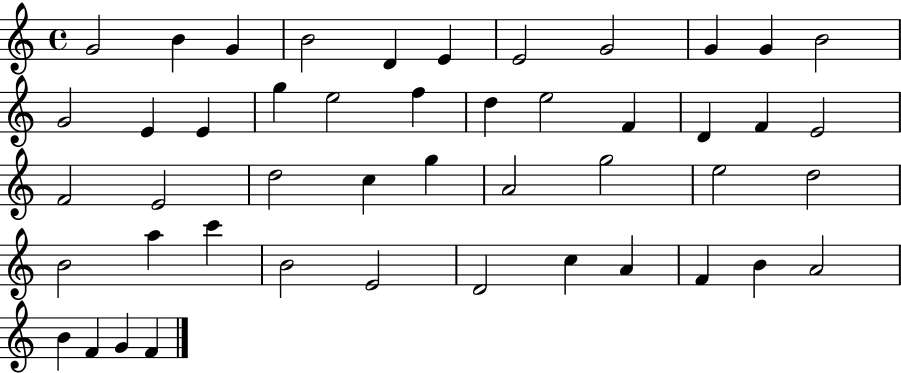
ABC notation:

X:1
T:
M:C
L:1/8
K:C
G4 B2 G2 | B4 D2 E2 | E4 G4 | G2 G2 B4 |
G4 E2 E2 | g2 e4 f2 | d2 e4 F2 | D2 F2 E4 |
F4 E4 | d4 c2 g2 | A4 g4 | e4 d4 |
B4 a2 c'2 | B4 E4 | D4 c2 A2 | F2 B2 A4 |
B2 F2 G2 F2 |]